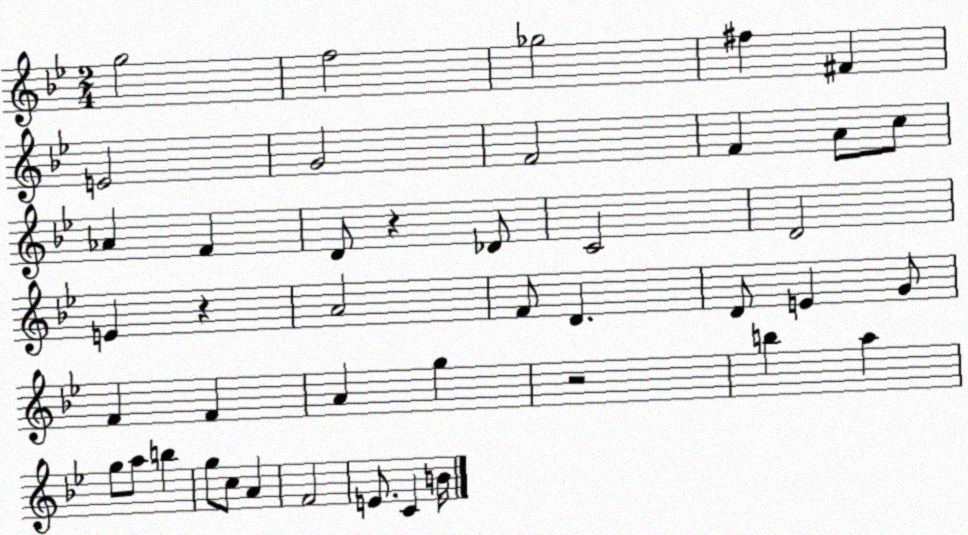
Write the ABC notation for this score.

X:1
T:
M:2/4
L:1/8
K:Bb
g4 | f4 | _g4 | ^f2 ^F2 |
=E4 | G4 | F4 | F2 A c |
_A2 F2 | D z2 _D | C4 | D4 |
=E2 z2 | A4 | F D3 | D =E2 G |
F2 F2 | A2 g2 | z4 | =b2 a2 |
g a =b2 | g c A2 | F4 | =E3/2 C2 =B/2 |]